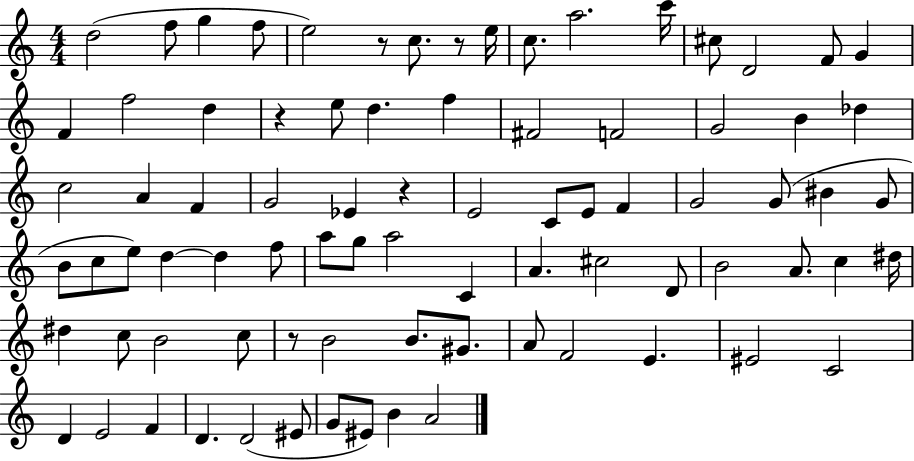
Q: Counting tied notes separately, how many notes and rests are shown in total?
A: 82